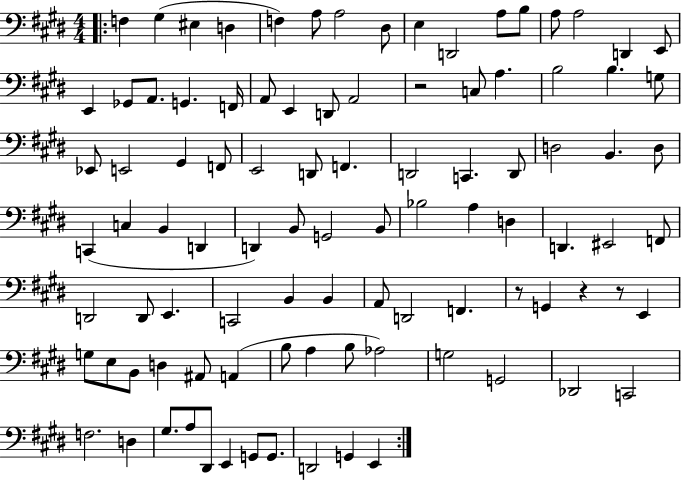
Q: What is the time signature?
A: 4/4